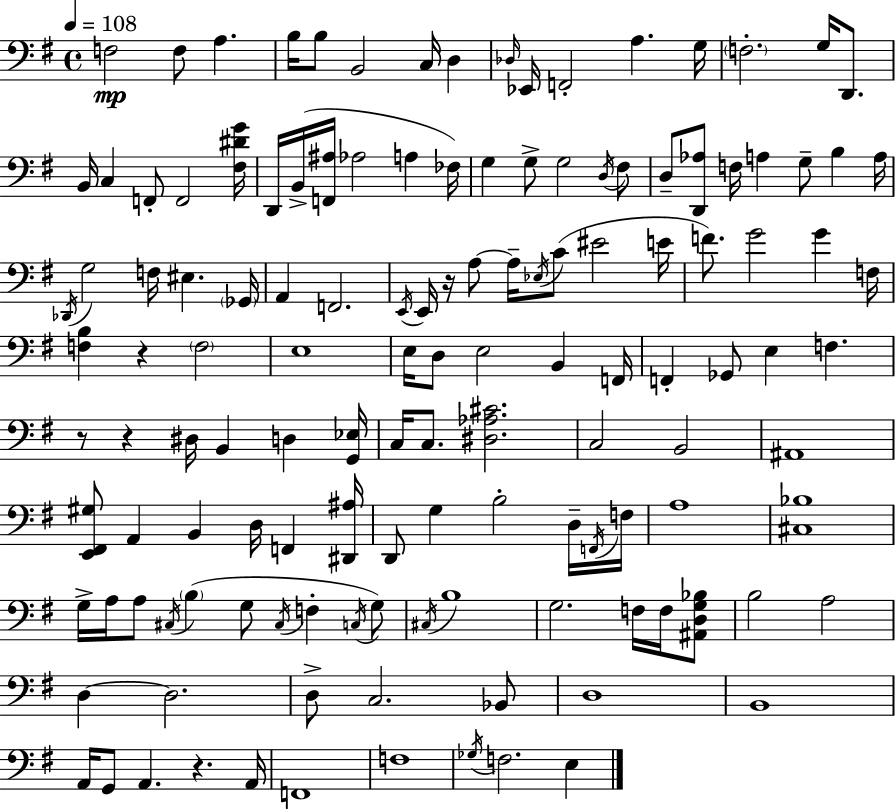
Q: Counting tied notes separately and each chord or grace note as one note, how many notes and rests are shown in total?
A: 133